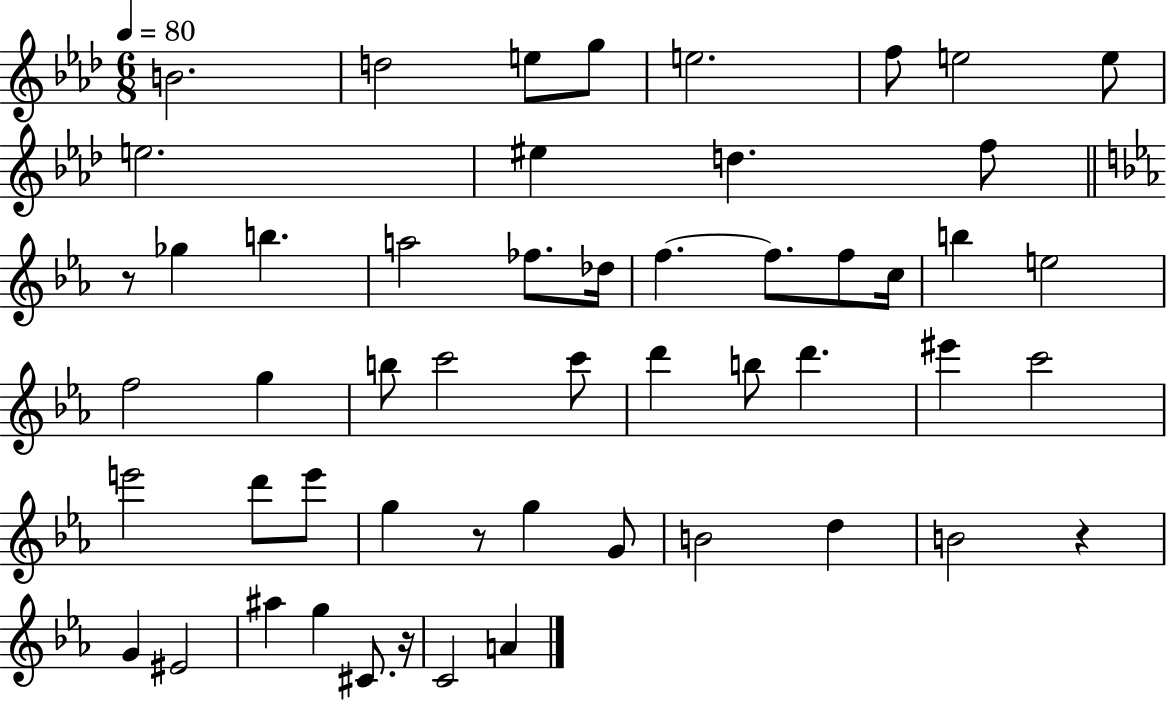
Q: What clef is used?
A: treble